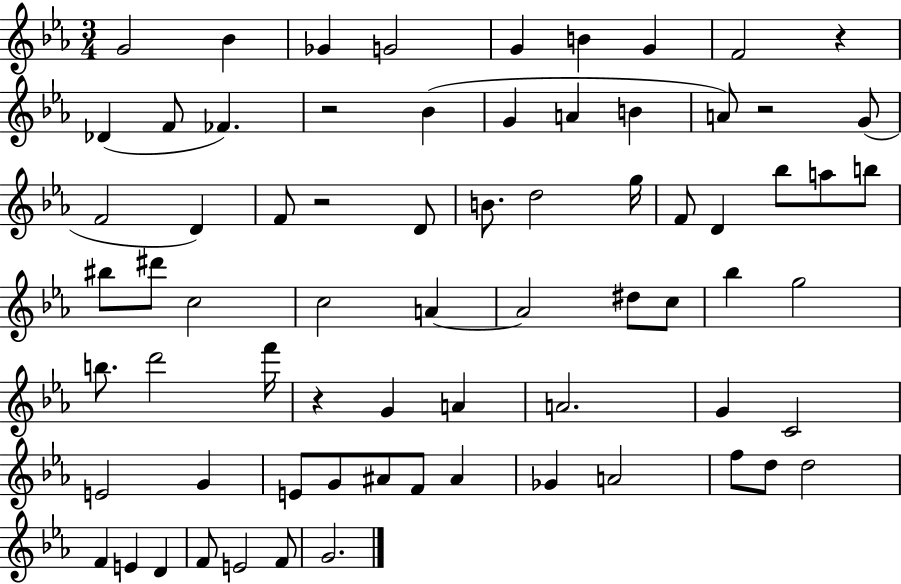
{
  \clef treble
  \numericTimeSignature
  \time 3/4
  \key ees \major
  g'2 bes'4 | ges'4 g'2 | g'4 b'4 g'4 | f'2 r4 | \break des'4( f'8 fes'4.) | r2 bes'4( | g'4 a'4 b'4 | a'8) r2 g'8( | \break f'2 d'4) | f'8 r2 d'8 | b'8. d''2 g''16 | f'8 d'4 bes''8 a''8 b''8 | \break bis''8 dis'''8 c''2 | c''2 a'4~ | a'2 dis''8 c''8 | bes''4 g''2 | \break b''8. d'''2 f'''16 | r4 g'4 a'4 | a'2. | g'4 c'2 | \break e'2 g'4 | e'8 g'8 ais'8 f'8 ais'4 | ges'4 a'2 | f''8 d''8 d''2 | \break f'4 e'4 d'4 | f'8 e'2 f'8 | g'2. | \bar "|."
}